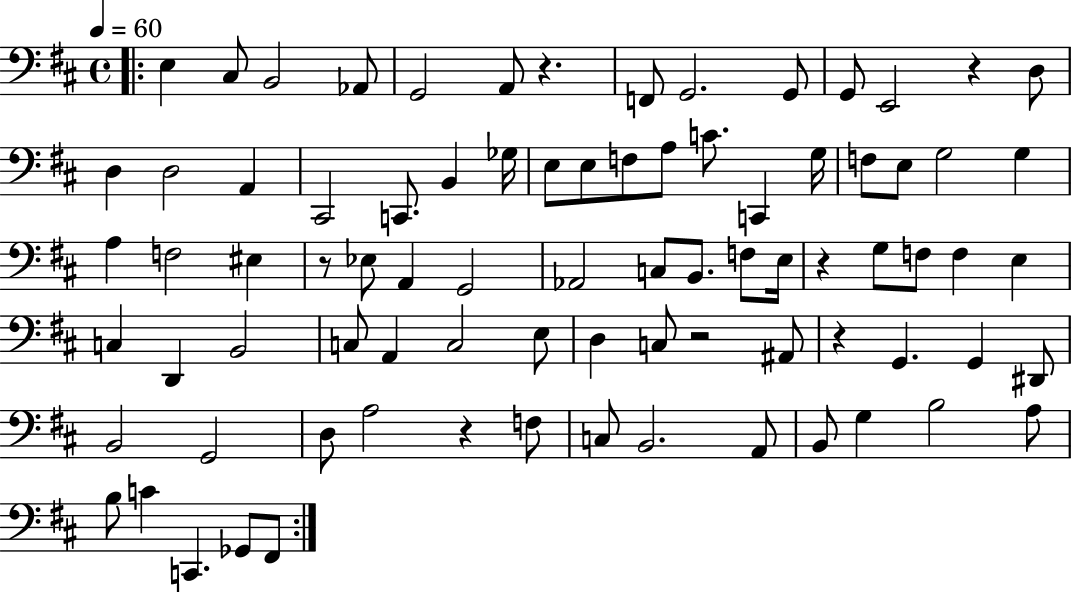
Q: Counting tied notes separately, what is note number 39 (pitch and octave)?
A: B2